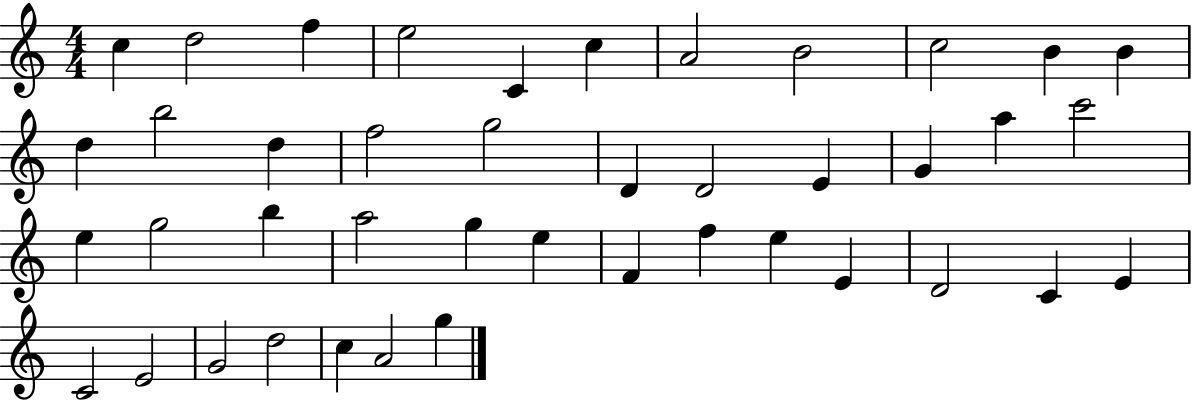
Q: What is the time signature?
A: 4/4